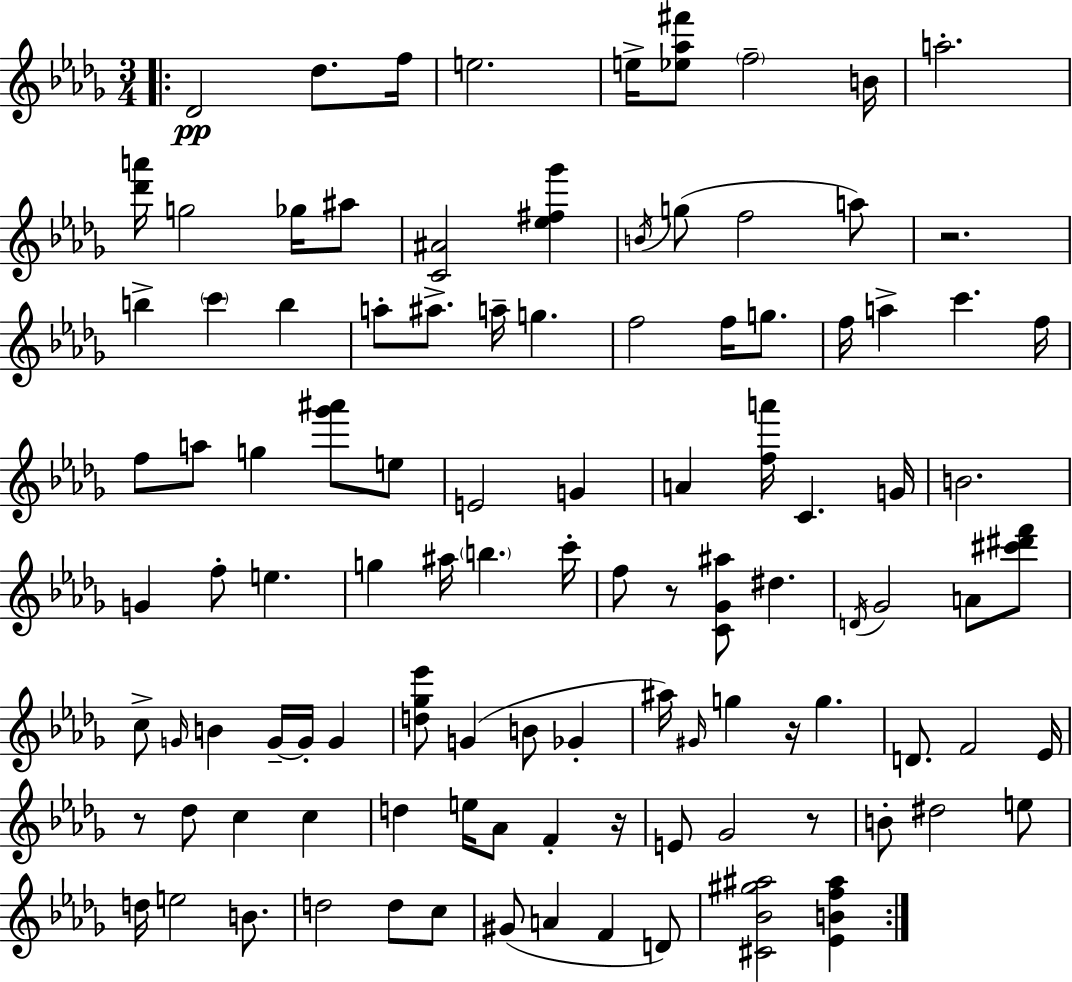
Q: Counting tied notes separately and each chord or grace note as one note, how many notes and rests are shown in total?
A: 106